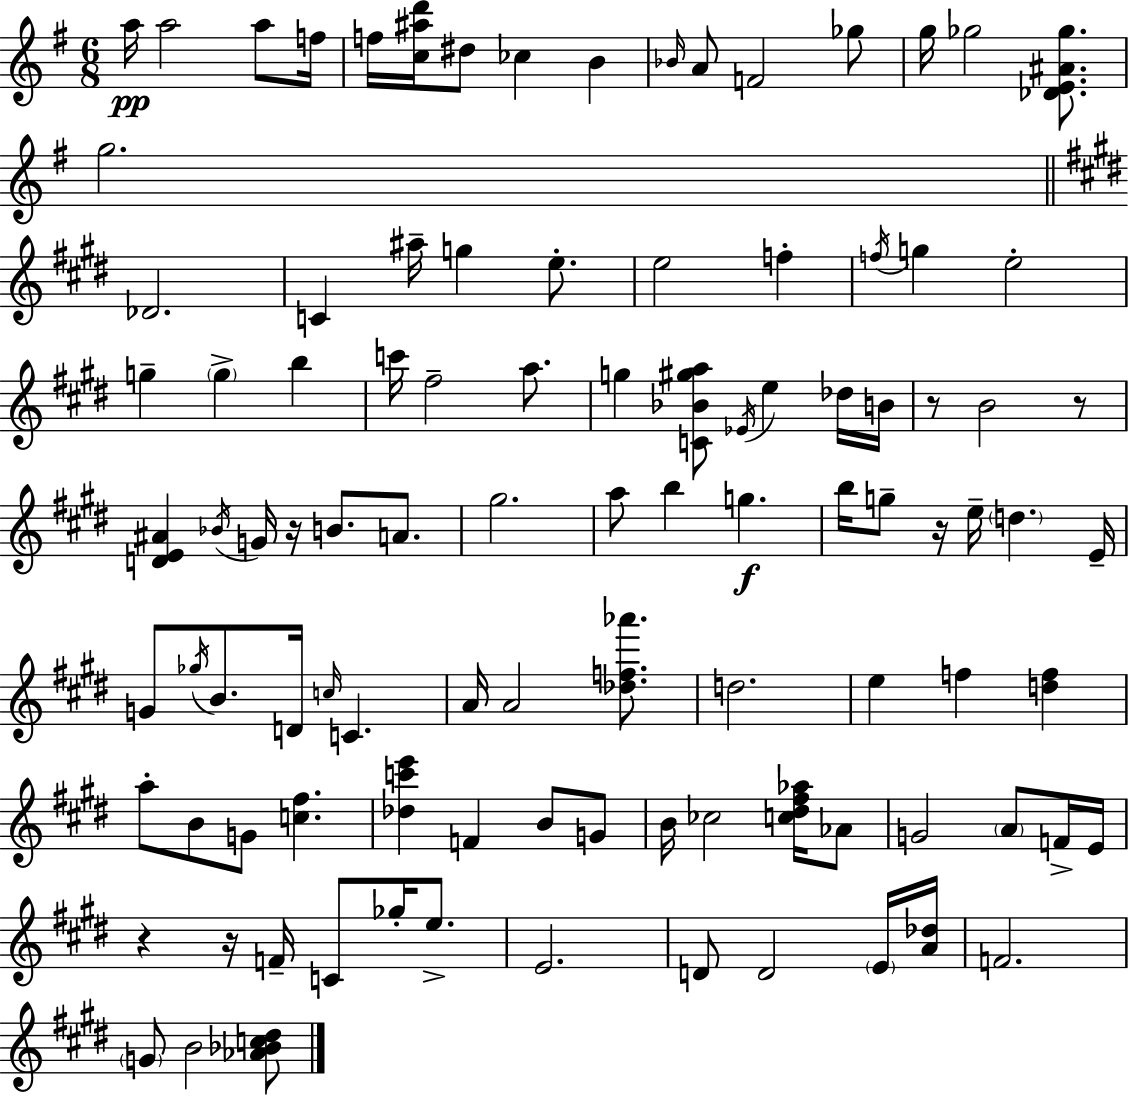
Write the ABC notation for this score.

X:1
T:
M:6/8
L:1/8
K:G
!pp!a/2 a4 a =f/2 | =f/2 [c^ad']/2 ^d _c2 B2 | {_B/2} A =F4 _g | g/2 _g4 [_DE^A_g]3/2 |
g6 ||
K:E
_D6 | =C2 !tenuto!^a/2 =g2 .e3/2 | e4 .=f2 | {/=f/2} =g2 .e4 |
!tenuto!=g2 !accent!=g2 b2 | =c'/2 !tenuto!f4 a3/2 | =g2 [=C_B^ga] {/_E/2} =e2 _d/2 =B/2 | z B4 z |
[=DE^A]2 {/_B/2} =G/2 z/2 =B3/2 =A3/2 | g6 | a b2 !f!=g3 | b/2 !tenuto!=g z/2 !tenuto!e/2 =d3 !tenuto!E/2 |
=G {/_g/2} B3/2 =D/2 {=c/2} =C3 | A/2 A4 [_d=f_a']3/2 | =d6 | e2 =f2 [=d=f]2 |
.a B =G [=cf]3 | [_d=c'e']2 =F2 B =G | B/2 _c4 [=cdf_a]/2 _A | =G4 A !accent!=F/2 E/2 |
z2 z/2 !tenuto!=F/2 =C ._g/2 !accent!e3/2 | E6 | =D =D4 E/2 [A_d]/2 | =F6 |
=G B4 [_A_B=cd] |]